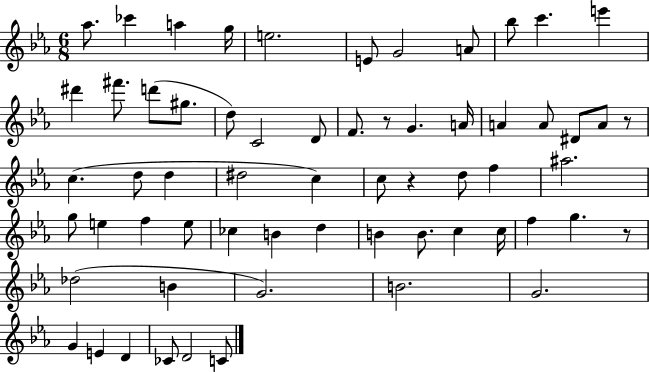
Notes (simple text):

Ab5/e. Cb6/q A5/q G5/s E5/h. E4/e G4/h A4/e Bb5/e C6/q. E6/q D#6/q F#6/e. D6/e G#5/e. D5/e C4/h D4/e F4/e. R/e G4/q. A4/s A4/q A4/e D#4/e A4/e R/e C5/q. D5/e D5/q D#5/h C5/q C5/e R/q D5/e F5/q A#5/h. G5/e E5/q F5/q E5/e Cb5/q B4/q D5/q B4/q B4/e. C5/q C5/s F5/q G5/q. R/e Db5/h B4/q G4/h. B4/h. G4/h. G4/q E4/q D4/q Cb4/e D4/h C4/e